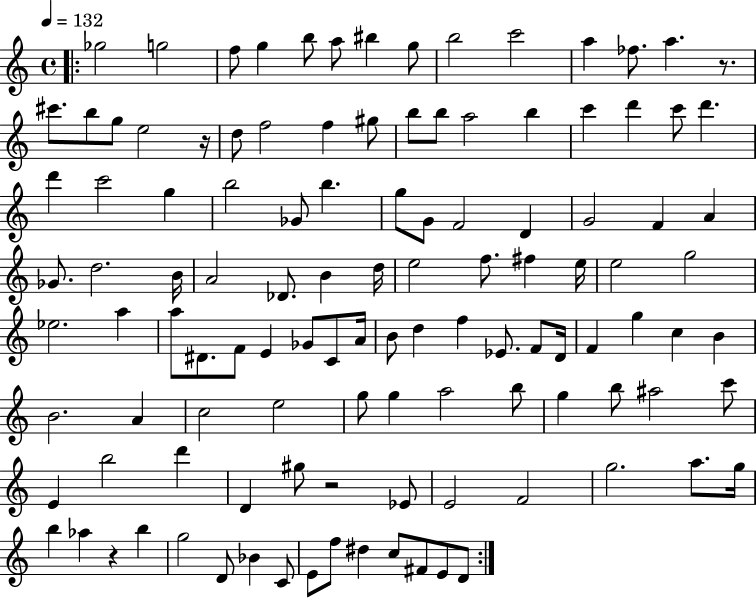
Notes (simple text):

Gb5/h G5/h F5/e G5/q B5/e A5/e B#5/q G5/e B5/h C6/h A5/q Fb5/e. A5/q. R/e. C#6/e. B5/e G5/e E5/h R/s D5/e F5/h F5/q G#5/e B5/e B5/e A5/h B5/q C6/q D6/q C6/e D6/q. D6/q C6/h G5/q B5/h Gb4/e B5/q. G5/e G4/e F4/h D4/q G4/h F4/q A4/q Gb4/e. D5/h. B4/s A4/h Db4/e. B4/q D5/s E5/h F5/e. F#5/q E5/s E5/h G5/h Eb5/h. A5/q A5/e D#4/e. F4/e E4/q Gb4/e C4/e A4/s B4/e D5/q F5/q Eb4/e. F4/e D4/s F4/q G5/q C5/q B4/q B4/h. A4/q C5/h E5/h G5/e G5/q A5/h B5/e G5/q B5/e A#5/h C6/e E4/q B5/h D6/q D4/q G#5/e R/h Eb4/e E4/h F4/h G5/h. A5/e. G5/s B5/q Ab5/q R/q B5/q G5/h D4/e Bb4/q C4/e E4/e F5/e D#5/q C5/e F#4/e E4/e D4/e